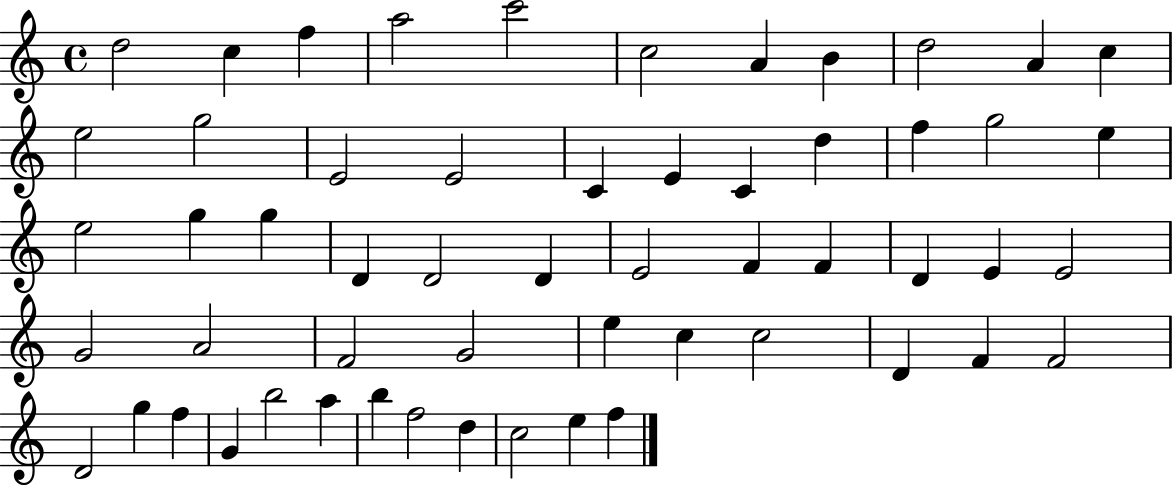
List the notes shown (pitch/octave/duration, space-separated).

D5/h C5/q F5/q A5/h C6/h C5/h A4/q B4/q D5/h A4/q C5/q E5/h G5/h E4/h E4/h C4/q E4/q C4/q D5/q F5/q G5/h E5/q E5/h G5/q G5/q D4/q D4/h D4/q E4/h F4/q F4/q D4/q E4/q E4/h G4/h A4/h F4/h G4/h E5/q C5/q C5/h D4/q F4/q F4/h D4/h G5/q F5/q G4/q B5/h A5/q B5/q F5/h D5/q C5/h E5/q F5/q